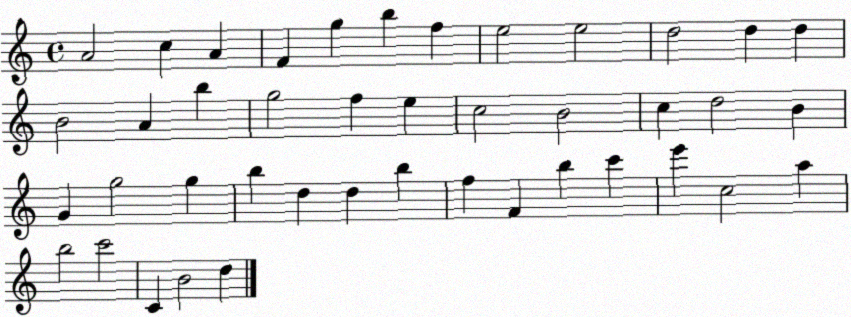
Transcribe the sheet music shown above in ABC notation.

X:1
T:
M:C
L:1/8
K:C
A4 c2 A2 | F2 g2 b2 f2 | e4 e4 | d4 d2 d2 |
B4 A2 b2 | g4 f2 e2 | c4 B4 | c2 d4 B2 |
G2 g4 g2 | b2 d2 d2 b2 | f2 F2 b2 c'2 | e'2 c4 a2 |
b4 c'4 | C2 B4 d2 |]